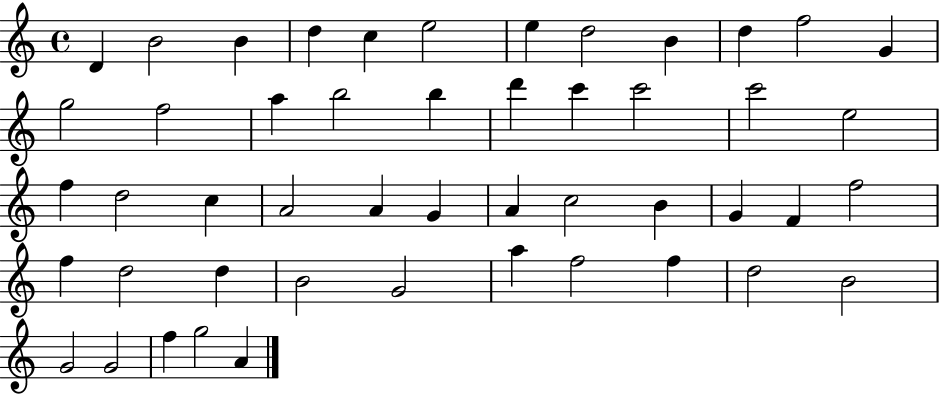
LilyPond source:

{
  \clef treble
  \time 4/4
  \defaultTimeSignature
  \key c \major
  d'4 b'2 b'4 | d''4 c''4 e''2 | e''4 d''2 b'4 | d''4 f''2 g'4 | \break g''2 f''2 | a''4 b''2 b''4 | d'''4 c'''4 c'''2 | c'''2 e''2 | \break f''4 d''2 c''4 | a'2 a'4 g'4 | a'4 c''2 b'4 | g'4 f'4 f''2 | \break f''4 d''2 d''4 | b'2 g'2 | a''4 f''2 f''4 | d''2 b'2 | \break g'2 g'2 | f''4 g''2 a'4 | \bar "|."
}